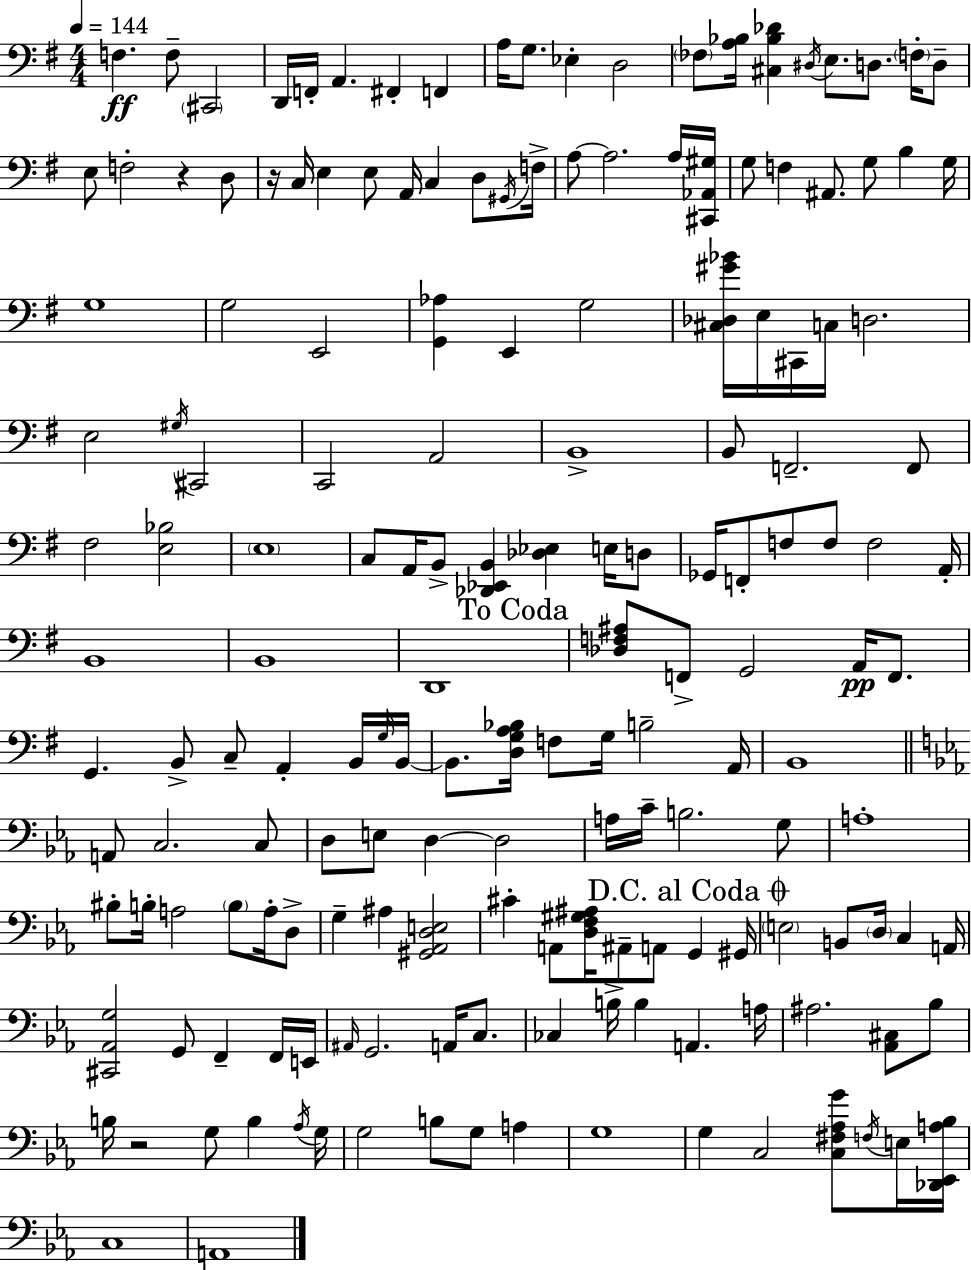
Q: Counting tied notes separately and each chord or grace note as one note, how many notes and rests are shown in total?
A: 170